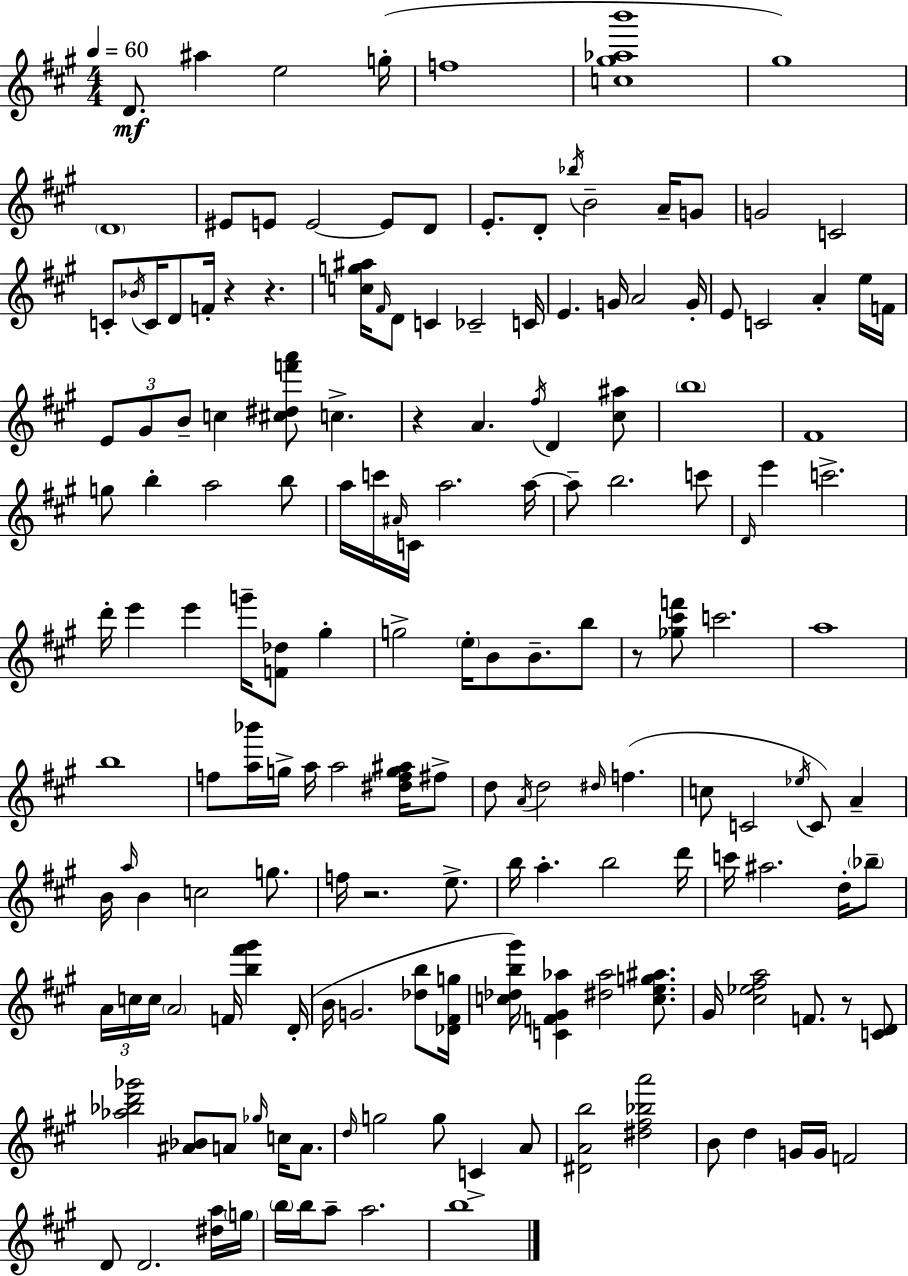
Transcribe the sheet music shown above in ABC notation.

X:1
T:
M:4/4
L:1/8
Q:1/4=60
K:A
!mf!D3/2 ^a2 e4 (.=g/2 | =f8 | [=cg_ab']8 | g8) |
D8 | ^E =E =E4- =E D | .E3/2 .D {/_b/2} !tenuto!=B4 !tenuto!A/2 =G | =G4 =C4 |
.=C {/_B/2} =C/2 D .=F/2 z2 z3 | [=c=g^a]/2 {F/2} D =C2 !tenuto!_C4 =C/2 | E3 =G/2 A4 .=G/2 | E =C4 .A2 e/2 =F/2 |
(3E G !tenuto!B =c2 [^c^d=f'a'] !accent!=c3 | z2 A3 {/f/2} D2 [c^a] | b8 | F8 |
=g .b2 a4 b | a/2 =c'/2 {^A/2} =C/2 =a6 =a/2- | !tenuto!a b6 =c' | {D/2} e'2 !accent!=c'6 |
.d'/2 e'2 e'2 !tenuto!=g'/2 [=F_d] .^g2 | !accent!=g4 .e/2 B !tenuto!B3/2 b | z [_gc'=f'] =c'6 | a8 |
b8 | =f [a_b']/2 !accent!=g/2 a/2 a4 [^d=f=g^a]/2 !accent!^f | d {/A/2} d4 {^d/2} (=f3 | =c =C4 {/_e/2} =C) !tenuto!A2 |
B/2 {a/2} B2 =c4 =g3/2 | =f/2 z6 !accent!e3/2 | b/2 .a3 b4 d'/2 | =c'/2 ^a6 .d/2 !tenuto!_b |
(3A/2 =c/2 =c/2 A4 =F/2 [b^f'g']2 (.D/2 | B/2 =G6 [_db] [_DF=g]/2 | [=c_dbg']/2) [=C=FG_a]2 [^d_a]4 [=ce=g^a]3/2 | G/2 [c_efa]4 =F3/2 z [=CD] |
[_a_bd'_g']4 [^A_B] =A {_g/2} =c/2 =A3/2 | {d/2} =g4 =g !accent!=C2 A | [^DAb]4 [^df_ba']4 | B d2 =G/2 =G/2 =F4 |
D D6 [^da]/2 =g/2 | b/2 b/2 !tenuto!a a6 | b8 |]